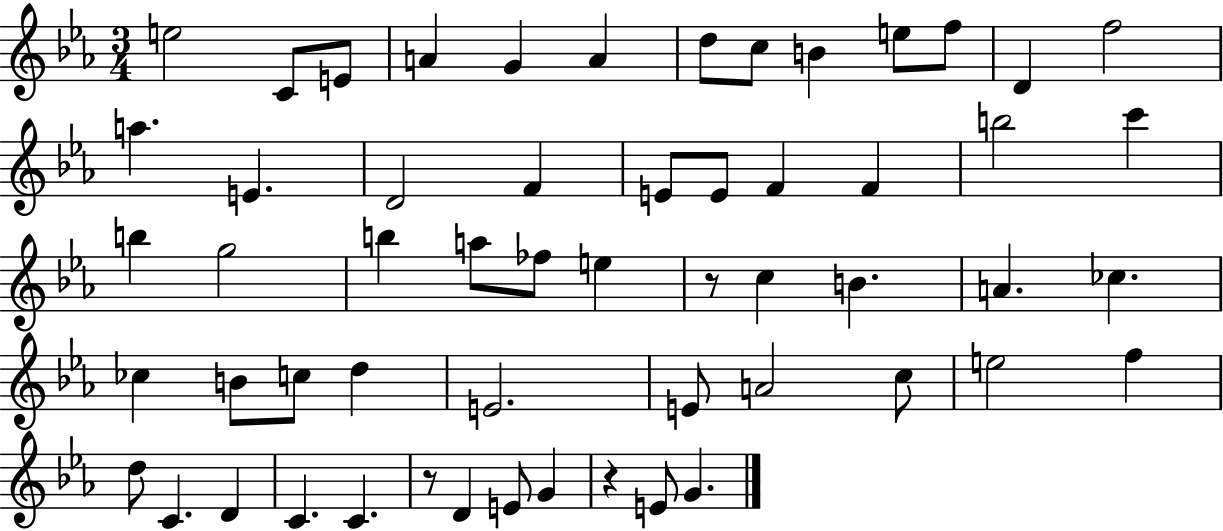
{
  \clef treble
  \numericTimeSignature
  \time 3/4
  \key ees \major
  e''2 c'8 e'8 | a'4 g'4 a'4 | d''8 c''8 b'4 e''8 f''8 | d'4 f''2 | \break a''4. e'4. | d'2 f'4 | e'8 e'8 f'4 f'4 | b''2 c'''4 | \break b''4 g''2 | b''4 a''8 fes''8 e''4 | r8 c''4 b'4. | a'4. ces''4. | \break ces''4 b'8 c''8 d''4 | e'2. | e'8 a'2 c''8 | e''2 f''4 | \break d''8 c'4. d'4 | c'4. c'4. | r8 d'4 e'8 g'4 | r4 e'8 g'4. | \break \bar "|."
}